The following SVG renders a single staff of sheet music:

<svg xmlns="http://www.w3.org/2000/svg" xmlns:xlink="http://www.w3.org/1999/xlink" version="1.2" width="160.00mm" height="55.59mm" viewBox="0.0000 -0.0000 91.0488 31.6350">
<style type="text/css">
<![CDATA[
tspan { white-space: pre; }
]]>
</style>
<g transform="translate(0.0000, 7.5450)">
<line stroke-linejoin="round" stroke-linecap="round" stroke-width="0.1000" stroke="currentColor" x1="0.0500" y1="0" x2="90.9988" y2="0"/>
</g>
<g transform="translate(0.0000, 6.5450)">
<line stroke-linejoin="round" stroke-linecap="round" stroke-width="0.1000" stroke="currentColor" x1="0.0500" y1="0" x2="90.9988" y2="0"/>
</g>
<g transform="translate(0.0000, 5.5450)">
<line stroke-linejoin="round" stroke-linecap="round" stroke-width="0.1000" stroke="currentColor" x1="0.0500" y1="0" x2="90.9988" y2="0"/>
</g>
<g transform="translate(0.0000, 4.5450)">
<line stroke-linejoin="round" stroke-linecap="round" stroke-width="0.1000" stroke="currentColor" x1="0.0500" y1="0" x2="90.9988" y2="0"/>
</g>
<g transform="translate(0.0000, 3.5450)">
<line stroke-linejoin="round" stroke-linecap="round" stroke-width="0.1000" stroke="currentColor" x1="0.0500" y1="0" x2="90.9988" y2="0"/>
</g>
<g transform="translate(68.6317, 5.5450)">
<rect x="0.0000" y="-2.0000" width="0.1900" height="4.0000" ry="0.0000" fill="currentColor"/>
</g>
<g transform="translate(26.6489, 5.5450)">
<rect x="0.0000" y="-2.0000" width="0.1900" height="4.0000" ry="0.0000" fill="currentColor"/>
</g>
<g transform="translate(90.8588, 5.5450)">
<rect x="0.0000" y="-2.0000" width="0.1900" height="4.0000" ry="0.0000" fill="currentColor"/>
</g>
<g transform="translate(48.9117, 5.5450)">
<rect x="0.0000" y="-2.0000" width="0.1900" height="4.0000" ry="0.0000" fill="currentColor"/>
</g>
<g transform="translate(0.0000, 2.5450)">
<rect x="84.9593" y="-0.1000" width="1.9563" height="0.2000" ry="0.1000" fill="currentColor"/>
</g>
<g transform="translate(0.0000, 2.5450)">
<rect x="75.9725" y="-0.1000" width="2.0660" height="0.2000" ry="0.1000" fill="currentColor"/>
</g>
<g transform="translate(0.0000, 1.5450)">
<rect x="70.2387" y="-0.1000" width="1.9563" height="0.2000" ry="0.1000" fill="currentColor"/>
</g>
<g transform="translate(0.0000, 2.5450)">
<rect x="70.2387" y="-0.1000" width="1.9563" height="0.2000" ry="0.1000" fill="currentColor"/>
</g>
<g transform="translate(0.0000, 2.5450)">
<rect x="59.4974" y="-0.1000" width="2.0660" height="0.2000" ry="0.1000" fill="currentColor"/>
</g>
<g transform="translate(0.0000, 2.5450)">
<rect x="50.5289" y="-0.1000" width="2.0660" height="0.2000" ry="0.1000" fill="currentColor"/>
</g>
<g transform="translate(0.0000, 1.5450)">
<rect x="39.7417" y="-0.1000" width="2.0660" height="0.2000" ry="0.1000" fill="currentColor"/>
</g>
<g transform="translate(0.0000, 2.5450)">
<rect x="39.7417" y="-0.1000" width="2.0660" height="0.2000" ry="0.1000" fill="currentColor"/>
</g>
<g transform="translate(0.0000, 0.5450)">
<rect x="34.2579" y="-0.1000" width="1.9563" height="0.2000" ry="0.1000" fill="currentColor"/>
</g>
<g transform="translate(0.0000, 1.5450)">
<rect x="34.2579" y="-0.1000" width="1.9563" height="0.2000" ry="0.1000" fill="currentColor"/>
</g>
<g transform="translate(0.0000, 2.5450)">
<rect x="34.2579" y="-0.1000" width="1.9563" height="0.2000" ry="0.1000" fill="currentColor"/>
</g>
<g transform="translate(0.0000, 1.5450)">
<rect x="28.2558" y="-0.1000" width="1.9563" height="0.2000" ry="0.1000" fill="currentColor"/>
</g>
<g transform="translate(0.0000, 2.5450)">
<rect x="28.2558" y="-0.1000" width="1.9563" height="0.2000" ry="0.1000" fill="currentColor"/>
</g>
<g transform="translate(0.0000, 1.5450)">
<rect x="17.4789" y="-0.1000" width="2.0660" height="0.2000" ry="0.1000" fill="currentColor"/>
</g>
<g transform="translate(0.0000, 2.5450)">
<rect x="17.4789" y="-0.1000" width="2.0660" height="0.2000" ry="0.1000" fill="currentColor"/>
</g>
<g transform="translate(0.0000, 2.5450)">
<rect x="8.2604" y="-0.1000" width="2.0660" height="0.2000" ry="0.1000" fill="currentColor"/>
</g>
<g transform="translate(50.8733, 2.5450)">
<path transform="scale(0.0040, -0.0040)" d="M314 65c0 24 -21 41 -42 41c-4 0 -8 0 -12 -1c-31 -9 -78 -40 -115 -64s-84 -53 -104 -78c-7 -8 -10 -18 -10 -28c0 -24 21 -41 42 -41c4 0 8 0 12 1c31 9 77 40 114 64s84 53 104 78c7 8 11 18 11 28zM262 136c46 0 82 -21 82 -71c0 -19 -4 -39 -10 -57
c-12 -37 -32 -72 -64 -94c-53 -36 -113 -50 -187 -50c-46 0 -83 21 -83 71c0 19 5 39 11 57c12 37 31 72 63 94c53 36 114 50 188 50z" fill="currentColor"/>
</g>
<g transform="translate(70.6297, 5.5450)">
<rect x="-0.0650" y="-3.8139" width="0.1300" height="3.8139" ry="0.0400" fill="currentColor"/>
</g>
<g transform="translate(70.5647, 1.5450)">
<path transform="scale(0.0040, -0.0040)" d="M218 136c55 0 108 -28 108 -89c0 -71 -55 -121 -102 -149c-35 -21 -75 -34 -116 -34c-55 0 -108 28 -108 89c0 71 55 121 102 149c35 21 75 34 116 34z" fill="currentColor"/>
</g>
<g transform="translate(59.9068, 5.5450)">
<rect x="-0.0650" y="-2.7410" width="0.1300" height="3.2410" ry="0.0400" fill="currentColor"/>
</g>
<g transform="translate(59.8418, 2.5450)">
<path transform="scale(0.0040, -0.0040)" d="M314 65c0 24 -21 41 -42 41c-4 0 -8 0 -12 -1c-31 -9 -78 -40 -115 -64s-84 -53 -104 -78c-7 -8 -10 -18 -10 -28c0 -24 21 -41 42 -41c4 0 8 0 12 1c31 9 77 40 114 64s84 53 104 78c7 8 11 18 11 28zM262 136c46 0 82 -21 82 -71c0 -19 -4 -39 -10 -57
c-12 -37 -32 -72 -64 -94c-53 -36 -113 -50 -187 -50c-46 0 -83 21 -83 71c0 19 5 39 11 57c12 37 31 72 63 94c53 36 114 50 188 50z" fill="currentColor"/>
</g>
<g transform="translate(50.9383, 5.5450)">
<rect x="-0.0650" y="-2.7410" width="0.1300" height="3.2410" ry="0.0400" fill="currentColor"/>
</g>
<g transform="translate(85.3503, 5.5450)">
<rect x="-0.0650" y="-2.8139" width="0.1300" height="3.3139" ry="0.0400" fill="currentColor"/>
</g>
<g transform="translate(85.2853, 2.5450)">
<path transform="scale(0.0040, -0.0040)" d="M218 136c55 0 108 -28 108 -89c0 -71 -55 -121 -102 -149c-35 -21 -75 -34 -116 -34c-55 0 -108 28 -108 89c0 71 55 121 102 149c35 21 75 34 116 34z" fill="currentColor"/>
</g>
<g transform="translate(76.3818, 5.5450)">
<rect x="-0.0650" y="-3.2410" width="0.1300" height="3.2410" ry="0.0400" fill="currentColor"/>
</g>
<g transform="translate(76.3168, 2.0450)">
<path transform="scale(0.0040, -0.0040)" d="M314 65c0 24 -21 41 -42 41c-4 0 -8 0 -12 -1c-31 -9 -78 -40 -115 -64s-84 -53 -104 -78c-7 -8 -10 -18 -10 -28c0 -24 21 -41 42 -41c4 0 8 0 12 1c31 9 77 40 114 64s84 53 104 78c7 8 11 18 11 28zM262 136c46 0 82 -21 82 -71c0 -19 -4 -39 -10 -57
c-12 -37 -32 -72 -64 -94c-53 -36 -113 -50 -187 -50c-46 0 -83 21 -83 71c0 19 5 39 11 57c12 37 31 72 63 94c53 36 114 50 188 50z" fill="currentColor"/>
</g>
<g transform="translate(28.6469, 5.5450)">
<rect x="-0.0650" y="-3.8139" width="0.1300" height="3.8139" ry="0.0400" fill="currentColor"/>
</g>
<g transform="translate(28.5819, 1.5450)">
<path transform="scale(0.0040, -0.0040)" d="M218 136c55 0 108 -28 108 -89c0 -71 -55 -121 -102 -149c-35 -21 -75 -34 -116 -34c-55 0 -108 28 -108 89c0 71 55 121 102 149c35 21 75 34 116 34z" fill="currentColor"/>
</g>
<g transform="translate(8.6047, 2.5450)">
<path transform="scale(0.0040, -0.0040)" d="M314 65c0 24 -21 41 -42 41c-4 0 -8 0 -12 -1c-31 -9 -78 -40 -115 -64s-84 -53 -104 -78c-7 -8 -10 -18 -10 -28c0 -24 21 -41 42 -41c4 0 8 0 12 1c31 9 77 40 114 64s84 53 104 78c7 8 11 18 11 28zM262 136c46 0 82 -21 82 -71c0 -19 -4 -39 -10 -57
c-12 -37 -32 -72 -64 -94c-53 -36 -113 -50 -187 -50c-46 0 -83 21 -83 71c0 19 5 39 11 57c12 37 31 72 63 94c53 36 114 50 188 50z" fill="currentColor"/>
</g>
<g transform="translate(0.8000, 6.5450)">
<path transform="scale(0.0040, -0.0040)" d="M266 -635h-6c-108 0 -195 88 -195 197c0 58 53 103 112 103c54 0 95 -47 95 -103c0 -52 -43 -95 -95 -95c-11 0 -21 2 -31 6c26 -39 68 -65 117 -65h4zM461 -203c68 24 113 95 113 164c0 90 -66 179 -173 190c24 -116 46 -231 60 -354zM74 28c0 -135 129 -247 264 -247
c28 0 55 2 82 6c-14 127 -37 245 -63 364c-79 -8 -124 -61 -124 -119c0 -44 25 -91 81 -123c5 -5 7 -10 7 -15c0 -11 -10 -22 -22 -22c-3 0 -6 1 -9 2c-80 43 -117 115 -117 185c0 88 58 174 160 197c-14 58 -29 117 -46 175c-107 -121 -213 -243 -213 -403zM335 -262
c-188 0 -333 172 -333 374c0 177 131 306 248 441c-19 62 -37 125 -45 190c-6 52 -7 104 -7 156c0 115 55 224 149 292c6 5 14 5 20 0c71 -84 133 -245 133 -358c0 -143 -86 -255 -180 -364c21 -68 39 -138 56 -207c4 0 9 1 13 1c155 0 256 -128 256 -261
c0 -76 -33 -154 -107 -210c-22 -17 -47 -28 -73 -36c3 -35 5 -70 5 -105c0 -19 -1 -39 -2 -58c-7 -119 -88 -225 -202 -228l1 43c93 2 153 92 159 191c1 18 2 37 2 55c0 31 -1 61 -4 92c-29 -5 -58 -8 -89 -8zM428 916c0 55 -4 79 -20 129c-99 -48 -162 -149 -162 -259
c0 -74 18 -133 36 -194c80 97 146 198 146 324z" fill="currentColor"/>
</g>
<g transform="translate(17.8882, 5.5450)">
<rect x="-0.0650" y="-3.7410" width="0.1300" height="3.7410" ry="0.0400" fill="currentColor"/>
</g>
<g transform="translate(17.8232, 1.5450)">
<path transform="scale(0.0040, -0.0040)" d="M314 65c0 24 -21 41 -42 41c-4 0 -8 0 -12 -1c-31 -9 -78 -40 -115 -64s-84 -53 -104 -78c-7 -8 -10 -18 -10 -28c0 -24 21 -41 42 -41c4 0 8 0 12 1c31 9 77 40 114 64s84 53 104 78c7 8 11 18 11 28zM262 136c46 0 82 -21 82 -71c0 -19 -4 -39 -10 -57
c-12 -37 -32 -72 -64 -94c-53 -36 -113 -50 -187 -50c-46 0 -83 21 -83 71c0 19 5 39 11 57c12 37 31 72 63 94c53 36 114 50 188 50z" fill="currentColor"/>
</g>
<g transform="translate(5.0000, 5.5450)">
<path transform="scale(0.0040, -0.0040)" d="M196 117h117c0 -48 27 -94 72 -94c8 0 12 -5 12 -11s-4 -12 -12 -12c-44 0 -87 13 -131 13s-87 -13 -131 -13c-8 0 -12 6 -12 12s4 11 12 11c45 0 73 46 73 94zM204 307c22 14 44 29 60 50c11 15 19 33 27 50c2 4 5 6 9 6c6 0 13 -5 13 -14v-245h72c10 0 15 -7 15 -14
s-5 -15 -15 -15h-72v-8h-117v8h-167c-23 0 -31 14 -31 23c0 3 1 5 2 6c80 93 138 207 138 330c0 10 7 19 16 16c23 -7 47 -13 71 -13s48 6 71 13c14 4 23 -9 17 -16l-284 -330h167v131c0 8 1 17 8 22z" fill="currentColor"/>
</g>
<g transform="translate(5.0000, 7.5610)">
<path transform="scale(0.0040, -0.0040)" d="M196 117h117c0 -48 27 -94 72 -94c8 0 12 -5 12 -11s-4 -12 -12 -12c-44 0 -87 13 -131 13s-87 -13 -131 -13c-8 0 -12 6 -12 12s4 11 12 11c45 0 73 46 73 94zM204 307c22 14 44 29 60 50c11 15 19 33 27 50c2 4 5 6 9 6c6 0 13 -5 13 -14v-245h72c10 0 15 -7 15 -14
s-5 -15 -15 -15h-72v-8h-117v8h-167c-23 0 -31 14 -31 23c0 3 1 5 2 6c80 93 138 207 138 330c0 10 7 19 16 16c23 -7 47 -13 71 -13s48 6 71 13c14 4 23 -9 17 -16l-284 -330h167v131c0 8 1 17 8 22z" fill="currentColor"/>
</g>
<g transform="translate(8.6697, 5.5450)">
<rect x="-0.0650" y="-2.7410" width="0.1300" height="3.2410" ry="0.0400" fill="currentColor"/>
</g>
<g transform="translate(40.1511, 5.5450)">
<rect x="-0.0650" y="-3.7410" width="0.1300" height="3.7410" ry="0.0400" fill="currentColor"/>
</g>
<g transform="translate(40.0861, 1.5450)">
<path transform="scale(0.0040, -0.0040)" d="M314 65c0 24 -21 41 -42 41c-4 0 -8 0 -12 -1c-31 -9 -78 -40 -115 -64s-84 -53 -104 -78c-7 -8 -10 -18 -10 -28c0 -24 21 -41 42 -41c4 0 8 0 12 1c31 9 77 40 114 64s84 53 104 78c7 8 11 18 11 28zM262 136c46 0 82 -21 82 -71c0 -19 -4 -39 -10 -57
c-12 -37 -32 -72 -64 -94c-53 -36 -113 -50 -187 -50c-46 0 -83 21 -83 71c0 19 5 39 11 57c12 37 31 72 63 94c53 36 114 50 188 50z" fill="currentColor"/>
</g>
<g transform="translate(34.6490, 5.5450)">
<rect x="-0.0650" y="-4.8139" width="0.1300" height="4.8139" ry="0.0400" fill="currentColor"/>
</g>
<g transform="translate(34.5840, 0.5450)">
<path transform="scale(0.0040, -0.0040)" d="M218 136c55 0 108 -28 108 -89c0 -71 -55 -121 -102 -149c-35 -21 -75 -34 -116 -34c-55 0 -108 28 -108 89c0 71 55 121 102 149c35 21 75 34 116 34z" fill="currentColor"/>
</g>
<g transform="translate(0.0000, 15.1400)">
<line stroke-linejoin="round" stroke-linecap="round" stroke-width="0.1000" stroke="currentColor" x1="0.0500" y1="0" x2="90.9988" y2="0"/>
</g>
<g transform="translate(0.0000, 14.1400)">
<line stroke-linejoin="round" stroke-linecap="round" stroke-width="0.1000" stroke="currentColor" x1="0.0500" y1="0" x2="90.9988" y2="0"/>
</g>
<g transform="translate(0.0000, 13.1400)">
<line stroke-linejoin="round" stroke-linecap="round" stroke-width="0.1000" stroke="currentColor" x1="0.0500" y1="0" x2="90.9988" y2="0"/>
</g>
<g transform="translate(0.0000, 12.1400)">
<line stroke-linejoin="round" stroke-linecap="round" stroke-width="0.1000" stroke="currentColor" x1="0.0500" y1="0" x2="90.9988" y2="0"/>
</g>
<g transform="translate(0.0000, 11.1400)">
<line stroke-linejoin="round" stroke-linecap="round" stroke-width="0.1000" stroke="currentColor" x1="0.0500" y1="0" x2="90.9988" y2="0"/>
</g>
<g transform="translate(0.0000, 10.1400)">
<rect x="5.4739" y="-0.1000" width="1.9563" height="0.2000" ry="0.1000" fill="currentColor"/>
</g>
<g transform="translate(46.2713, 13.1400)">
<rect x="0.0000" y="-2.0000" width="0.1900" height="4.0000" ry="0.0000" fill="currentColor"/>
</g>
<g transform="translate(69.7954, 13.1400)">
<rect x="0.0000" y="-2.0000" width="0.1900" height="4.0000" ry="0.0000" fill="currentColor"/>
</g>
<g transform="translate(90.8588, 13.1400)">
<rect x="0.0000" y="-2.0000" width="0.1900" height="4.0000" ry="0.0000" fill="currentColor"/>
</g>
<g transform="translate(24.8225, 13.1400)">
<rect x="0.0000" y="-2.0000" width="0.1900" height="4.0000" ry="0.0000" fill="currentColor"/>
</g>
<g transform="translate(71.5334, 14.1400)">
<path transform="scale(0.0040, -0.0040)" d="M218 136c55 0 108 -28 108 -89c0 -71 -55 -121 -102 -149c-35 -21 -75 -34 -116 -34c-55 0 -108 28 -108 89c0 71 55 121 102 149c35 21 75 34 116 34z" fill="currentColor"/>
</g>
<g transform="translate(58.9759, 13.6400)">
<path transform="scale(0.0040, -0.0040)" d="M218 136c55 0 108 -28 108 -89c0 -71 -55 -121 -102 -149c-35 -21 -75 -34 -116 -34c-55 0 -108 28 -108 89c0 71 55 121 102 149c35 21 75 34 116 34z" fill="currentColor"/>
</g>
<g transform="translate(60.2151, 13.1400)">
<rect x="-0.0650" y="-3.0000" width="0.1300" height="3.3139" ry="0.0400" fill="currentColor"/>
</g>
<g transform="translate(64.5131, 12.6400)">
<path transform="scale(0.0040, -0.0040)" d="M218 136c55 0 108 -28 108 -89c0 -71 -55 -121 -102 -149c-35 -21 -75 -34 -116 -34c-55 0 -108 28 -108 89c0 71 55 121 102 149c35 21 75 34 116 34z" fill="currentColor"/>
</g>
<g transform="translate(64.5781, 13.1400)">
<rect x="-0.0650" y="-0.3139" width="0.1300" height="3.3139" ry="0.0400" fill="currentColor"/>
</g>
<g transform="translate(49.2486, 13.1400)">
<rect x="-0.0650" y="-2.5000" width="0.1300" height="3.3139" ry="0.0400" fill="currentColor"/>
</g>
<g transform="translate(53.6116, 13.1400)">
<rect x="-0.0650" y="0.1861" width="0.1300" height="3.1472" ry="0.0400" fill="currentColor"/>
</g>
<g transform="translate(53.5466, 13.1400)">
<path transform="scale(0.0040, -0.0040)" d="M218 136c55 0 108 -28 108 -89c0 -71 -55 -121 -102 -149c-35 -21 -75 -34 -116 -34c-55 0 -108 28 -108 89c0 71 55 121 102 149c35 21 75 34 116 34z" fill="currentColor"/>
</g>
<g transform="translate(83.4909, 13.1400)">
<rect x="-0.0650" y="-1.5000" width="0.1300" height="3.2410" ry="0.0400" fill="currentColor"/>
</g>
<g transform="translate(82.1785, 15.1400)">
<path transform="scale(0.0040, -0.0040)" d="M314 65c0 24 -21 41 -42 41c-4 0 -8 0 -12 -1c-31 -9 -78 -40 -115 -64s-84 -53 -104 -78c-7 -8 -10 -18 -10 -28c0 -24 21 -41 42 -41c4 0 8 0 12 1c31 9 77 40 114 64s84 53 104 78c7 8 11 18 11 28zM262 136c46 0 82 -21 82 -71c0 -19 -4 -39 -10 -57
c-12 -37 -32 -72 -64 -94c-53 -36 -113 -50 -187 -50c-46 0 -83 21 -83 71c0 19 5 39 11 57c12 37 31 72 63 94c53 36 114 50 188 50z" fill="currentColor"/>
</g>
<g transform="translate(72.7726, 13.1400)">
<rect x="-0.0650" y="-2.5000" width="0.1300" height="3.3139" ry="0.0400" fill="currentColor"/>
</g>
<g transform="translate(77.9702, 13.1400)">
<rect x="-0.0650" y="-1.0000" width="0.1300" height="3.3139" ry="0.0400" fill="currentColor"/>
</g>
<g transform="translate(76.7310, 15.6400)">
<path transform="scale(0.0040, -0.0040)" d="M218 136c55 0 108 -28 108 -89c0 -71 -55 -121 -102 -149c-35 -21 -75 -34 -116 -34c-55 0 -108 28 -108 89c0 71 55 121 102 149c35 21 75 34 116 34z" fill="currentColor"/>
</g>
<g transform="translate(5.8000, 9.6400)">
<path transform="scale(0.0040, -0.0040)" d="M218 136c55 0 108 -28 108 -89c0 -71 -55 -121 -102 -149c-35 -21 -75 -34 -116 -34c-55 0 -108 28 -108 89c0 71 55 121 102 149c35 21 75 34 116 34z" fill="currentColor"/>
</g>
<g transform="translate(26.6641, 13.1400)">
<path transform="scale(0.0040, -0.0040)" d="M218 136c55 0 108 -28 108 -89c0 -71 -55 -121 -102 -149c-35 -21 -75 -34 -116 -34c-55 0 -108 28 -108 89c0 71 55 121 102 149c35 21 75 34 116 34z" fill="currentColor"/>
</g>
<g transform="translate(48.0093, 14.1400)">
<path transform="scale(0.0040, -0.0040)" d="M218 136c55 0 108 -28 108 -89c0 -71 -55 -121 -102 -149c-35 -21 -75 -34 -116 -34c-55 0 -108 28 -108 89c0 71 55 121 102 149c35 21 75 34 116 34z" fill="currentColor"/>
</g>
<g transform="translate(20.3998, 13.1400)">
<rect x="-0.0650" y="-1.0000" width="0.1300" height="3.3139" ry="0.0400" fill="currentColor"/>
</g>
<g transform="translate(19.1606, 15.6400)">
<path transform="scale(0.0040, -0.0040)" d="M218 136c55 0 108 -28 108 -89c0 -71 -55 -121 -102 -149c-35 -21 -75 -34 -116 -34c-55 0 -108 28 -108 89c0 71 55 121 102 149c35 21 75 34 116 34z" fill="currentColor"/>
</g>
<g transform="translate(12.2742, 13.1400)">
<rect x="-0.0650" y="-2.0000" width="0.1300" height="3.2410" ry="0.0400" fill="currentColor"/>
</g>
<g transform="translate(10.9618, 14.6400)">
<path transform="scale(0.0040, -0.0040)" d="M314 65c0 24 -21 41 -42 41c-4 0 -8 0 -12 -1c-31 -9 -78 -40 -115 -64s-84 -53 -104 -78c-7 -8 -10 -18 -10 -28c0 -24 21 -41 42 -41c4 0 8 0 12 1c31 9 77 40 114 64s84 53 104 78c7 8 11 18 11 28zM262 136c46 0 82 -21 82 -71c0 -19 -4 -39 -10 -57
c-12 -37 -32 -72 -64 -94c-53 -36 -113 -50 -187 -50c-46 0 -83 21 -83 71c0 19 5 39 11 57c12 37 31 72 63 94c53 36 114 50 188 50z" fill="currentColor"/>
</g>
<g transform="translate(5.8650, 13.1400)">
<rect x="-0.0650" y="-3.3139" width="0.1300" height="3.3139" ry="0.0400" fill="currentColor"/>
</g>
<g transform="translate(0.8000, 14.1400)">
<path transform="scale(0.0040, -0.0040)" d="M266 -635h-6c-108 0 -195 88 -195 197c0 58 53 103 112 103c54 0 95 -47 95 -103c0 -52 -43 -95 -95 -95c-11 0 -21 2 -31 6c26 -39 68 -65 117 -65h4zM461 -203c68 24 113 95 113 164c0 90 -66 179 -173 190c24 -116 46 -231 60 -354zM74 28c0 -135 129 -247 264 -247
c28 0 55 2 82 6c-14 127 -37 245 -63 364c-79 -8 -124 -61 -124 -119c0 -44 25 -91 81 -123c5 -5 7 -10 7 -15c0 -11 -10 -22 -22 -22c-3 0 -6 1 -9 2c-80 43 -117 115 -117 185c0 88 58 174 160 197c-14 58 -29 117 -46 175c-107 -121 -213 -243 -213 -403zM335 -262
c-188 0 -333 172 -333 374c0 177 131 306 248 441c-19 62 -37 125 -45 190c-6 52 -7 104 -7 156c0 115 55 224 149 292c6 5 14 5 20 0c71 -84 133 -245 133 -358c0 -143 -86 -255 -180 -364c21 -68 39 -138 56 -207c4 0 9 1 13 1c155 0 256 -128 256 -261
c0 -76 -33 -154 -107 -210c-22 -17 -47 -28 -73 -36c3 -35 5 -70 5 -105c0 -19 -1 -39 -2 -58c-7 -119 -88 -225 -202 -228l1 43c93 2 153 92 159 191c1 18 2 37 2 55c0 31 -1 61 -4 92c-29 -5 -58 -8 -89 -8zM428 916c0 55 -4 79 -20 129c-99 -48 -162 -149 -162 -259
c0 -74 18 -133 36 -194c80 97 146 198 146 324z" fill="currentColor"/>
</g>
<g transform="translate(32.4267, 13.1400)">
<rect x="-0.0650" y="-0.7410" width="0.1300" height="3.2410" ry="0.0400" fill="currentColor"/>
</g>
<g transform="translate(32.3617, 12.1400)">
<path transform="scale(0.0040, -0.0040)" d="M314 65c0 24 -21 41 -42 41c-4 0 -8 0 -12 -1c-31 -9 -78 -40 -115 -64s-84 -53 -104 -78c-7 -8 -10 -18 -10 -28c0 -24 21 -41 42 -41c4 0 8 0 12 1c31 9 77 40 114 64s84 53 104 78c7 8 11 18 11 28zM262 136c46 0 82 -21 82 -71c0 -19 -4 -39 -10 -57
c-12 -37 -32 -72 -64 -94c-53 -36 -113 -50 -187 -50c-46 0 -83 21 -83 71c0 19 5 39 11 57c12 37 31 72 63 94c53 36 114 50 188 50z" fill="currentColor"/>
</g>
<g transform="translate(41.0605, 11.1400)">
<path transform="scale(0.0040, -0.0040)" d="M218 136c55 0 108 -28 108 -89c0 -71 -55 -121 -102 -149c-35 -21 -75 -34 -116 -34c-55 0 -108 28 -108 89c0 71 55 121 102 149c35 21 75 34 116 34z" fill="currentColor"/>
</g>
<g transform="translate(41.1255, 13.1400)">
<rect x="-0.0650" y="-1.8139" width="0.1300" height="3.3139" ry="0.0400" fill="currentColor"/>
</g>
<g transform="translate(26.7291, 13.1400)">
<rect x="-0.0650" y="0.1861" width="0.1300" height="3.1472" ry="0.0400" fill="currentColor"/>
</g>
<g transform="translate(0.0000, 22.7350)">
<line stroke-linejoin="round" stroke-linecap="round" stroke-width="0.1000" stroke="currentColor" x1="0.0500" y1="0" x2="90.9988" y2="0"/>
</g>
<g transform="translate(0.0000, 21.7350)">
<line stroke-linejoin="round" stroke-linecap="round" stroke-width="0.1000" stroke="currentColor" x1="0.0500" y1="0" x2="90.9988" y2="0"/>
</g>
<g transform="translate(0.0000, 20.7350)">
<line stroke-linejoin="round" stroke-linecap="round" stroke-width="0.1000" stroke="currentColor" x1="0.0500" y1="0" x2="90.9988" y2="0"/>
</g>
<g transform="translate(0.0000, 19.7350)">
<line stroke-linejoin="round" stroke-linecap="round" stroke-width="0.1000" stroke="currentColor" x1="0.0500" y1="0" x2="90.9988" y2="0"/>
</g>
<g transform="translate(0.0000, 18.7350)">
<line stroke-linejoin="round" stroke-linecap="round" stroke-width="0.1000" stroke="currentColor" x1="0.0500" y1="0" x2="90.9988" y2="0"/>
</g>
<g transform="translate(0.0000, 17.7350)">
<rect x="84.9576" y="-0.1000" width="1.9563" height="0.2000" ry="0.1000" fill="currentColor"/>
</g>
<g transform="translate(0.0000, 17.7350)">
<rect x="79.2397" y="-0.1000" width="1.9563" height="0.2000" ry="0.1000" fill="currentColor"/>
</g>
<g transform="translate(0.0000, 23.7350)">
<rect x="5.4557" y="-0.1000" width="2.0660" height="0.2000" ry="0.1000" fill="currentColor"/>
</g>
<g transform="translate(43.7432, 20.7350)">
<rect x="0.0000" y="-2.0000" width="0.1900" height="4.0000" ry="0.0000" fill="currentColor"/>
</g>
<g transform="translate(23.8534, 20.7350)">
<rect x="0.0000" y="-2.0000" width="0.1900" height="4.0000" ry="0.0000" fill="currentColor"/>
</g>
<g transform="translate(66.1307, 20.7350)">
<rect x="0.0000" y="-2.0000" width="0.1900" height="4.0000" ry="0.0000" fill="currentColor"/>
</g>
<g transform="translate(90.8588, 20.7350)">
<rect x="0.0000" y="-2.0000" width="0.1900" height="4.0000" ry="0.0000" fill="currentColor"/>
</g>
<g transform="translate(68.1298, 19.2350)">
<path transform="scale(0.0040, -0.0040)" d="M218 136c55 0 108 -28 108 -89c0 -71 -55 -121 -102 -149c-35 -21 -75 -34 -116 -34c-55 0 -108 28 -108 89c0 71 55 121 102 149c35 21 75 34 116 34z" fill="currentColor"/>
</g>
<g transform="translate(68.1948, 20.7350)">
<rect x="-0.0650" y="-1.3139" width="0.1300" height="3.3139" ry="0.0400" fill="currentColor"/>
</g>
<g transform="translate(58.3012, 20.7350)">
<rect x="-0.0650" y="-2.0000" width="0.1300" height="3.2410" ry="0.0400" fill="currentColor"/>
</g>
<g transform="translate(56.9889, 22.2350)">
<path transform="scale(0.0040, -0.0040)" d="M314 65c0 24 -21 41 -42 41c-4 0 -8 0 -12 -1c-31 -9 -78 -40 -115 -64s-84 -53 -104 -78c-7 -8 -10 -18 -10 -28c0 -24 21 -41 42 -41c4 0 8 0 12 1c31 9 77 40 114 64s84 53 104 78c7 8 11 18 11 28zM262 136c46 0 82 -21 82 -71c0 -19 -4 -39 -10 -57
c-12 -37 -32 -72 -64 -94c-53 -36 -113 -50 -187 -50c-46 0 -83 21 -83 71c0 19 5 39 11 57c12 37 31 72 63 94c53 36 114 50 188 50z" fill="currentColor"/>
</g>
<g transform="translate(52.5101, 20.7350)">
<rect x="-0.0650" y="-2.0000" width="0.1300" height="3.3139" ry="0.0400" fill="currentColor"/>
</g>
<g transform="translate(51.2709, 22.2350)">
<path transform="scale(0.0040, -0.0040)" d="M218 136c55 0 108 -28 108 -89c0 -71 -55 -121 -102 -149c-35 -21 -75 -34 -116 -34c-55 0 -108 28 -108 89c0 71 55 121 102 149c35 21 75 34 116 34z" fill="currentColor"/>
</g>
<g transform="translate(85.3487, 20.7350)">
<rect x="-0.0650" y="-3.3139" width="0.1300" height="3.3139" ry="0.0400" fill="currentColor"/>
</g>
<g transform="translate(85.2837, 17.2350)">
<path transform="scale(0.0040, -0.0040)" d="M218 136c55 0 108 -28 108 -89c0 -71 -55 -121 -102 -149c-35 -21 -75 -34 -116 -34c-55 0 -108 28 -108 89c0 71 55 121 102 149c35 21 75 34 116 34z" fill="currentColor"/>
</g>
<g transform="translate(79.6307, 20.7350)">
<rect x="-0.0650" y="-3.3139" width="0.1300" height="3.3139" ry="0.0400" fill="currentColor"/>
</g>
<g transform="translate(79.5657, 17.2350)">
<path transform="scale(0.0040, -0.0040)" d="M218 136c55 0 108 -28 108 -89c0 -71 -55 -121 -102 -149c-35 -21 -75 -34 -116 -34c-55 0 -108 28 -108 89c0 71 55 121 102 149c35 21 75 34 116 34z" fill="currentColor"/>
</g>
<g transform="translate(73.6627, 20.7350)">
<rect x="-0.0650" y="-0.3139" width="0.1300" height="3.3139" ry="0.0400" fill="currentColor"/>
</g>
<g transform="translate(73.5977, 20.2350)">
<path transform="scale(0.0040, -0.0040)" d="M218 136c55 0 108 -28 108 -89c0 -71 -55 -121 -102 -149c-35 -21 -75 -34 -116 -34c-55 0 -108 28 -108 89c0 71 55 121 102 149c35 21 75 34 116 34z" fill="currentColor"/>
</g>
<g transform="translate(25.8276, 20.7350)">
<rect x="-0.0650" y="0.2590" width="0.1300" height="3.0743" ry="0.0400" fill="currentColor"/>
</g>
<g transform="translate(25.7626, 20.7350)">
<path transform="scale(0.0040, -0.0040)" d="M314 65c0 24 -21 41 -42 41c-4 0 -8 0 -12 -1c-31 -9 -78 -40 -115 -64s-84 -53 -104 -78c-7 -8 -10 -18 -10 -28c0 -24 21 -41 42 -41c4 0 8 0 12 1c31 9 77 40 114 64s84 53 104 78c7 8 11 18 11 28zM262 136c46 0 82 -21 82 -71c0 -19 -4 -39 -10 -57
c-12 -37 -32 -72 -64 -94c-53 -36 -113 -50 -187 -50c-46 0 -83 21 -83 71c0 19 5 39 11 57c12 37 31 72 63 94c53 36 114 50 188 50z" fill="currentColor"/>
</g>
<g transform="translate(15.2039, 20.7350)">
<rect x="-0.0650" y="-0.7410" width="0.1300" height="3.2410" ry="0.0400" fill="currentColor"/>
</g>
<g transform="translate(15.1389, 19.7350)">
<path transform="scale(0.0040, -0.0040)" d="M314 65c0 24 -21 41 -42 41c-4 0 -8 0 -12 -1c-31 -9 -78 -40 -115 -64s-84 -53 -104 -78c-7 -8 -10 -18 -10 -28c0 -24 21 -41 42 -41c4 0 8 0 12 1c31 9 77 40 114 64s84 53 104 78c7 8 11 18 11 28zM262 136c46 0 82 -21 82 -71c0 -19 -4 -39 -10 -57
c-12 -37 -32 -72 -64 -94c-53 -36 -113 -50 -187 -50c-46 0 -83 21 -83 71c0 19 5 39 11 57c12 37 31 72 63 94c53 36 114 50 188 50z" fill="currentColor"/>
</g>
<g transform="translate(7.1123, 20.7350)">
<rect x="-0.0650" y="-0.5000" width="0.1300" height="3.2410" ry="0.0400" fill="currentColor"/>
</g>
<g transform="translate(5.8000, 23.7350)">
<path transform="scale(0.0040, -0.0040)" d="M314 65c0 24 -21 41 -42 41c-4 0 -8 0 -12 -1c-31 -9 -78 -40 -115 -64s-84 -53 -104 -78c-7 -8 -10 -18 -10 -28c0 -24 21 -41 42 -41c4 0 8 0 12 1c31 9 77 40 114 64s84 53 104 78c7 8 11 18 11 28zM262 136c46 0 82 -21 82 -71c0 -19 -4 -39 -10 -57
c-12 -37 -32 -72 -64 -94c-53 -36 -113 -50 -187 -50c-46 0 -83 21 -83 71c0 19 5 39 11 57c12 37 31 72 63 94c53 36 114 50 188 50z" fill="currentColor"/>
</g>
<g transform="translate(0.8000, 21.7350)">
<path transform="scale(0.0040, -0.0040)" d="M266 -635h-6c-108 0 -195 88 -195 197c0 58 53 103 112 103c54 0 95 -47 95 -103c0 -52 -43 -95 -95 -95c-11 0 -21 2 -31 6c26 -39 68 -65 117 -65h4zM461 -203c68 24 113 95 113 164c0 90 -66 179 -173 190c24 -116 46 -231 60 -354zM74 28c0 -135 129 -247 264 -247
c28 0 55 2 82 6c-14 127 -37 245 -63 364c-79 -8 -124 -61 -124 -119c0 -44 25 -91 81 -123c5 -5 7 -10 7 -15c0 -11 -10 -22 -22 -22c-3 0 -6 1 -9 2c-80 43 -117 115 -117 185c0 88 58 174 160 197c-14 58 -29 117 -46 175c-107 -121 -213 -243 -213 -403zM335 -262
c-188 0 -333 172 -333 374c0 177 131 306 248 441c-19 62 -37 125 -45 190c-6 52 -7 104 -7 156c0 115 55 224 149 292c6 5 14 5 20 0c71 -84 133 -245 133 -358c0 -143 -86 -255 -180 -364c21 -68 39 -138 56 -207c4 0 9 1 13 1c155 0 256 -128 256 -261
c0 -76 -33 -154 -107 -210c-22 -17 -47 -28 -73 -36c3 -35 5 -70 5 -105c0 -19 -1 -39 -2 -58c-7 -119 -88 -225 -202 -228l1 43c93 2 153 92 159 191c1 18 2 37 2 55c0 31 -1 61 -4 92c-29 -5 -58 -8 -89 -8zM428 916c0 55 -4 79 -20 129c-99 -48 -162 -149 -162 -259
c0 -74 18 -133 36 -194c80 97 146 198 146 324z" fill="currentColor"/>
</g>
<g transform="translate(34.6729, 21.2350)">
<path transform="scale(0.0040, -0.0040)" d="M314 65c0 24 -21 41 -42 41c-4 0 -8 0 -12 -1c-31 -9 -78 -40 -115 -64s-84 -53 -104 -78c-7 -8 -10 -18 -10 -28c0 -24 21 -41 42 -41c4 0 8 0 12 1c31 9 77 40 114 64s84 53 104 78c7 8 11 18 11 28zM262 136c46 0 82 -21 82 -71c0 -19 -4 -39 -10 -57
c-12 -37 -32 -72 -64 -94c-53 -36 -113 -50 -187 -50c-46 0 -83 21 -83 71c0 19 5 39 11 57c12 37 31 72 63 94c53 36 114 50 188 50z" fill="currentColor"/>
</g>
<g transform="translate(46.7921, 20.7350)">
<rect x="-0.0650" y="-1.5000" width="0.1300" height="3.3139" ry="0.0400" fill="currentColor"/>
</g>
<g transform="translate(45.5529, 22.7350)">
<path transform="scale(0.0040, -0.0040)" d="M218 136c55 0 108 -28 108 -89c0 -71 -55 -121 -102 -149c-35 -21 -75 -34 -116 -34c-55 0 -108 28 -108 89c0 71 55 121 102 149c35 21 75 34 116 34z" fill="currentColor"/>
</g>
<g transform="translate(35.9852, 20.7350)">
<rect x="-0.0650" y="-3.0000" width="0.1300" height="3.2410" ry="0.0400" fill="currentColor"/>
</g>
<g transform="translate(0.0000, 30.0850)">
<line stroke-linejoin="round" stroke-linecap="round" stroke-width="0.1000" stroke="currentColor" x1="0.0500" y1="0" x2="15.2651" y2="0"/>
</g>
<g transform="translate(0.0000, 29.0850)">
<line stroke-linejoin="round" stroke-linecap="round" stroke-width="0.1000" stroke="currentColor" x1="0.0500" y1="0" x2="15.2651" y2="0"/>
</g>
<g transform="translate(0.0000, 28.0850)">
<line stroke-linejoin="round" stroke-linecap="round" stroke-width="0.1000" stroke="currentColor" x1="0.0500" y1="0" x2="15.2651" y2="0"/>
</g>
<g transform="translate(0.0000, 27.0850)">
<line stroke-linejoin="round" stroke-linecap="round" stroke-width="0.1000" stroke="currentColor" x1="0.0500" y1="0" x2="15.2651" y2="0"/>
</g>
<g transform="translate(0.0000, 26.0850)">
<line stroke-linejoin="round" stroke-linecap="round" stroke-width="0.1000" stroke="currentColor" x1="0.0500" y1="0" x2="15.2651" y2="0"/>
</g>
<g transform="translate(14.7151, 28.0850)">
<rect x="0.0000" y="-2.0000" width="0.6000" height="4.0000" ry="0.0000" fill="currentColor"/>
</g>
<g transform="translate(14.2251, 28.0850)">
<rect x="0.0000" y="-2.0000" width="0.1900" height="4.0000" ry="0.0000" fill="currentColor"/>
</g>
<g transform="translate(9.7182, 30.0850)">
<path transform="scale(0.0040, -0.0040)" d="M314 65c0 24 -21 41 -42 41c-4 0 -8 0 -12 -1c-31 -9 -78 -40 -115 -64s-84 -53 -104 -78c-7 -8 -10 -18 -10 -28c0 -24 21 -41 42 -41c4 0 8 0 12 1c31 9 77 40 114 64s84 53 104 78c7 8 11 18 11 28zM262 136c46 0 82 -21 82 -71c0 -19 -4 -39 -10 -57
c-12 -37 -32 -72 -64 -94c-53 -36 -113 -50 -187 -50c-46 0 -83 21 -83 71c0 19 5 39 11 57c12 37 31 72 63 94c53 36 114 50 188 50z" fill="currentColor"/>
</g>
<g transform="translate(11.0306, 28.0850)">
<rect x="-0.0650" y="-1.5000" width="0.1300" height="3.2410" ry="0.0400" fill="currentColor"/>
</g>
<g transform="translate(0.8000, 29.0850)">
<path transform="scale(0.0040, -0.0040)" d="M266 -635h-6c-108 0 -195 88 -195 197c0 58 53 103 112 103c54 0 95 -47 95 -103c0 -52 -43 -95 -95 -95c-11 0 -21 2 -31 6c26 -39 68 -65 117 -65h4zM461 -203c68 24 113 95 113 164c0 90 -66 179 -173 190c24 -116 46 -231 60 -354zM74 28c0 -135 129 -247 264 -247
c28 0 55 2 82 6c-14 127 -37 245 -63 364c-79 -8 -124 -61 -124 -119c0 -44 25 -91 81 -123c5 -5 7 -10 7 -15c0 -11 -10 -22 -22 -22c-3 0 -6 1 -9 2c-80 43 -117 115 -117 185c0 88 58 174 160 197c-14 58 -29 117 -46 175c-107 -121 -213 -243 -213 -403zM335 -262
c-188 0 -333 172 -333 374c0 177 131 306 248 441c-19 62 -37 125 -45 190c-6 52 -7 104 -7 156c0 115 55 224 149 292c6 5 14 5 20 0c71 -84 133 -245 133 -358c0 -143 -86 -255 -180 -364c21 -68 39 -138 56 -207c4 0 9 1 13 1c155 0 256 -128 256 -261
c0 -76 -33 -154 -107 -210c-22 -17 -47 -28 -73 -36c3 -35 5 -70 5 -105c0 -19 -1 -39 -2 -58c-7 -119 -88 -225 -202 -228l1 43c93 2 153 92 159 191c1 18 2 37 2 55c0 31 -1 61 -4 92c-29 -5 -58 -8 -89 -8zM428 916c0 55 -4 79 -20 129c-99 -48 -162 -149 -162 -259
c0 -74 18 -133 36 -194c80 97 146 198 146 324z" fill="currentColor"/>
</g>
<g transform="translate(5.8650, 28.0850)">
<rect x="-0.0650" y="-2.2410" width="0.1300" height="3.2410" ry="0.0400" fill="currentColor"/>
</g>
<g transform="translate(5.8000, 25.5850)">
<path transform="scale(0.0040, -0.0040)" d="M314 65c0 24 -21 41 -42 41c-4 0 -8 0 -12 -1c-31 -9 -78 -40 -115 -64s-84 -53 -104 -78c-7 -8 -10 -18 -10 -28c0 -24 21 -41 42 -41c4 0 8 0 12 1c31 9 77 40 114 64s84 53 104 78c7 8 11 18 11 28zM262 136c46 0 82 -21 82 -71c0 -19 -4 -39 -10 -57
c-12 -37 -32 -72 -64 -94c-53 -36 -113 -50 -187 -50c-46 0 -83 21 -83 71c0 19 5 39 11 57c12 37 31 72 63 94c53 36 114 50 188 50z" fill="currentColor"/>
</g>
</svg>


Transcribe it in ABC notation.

X:1
T:
M:4/4
L:1/8
K:C
a4 c'4 | c'2 e'2 c'4 | a4 a4 | c'2 b4 a2 |
b2 F4 D2 | B2 d4 f2 | G2 B2 A2 c2 | G2 D2 E4 |
C4 d4 | B4 A4 | E2 F2 F4 | e2 c2 b2 b2 |
g4 E4 |]